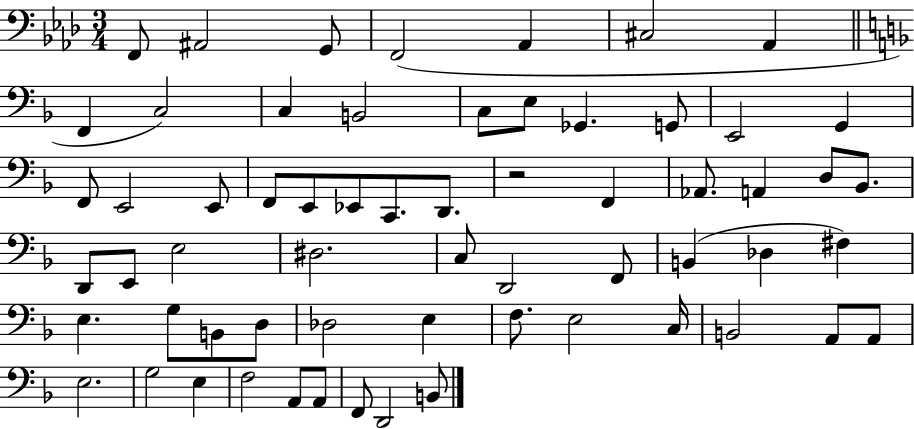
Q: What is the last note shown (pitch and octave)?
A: B2